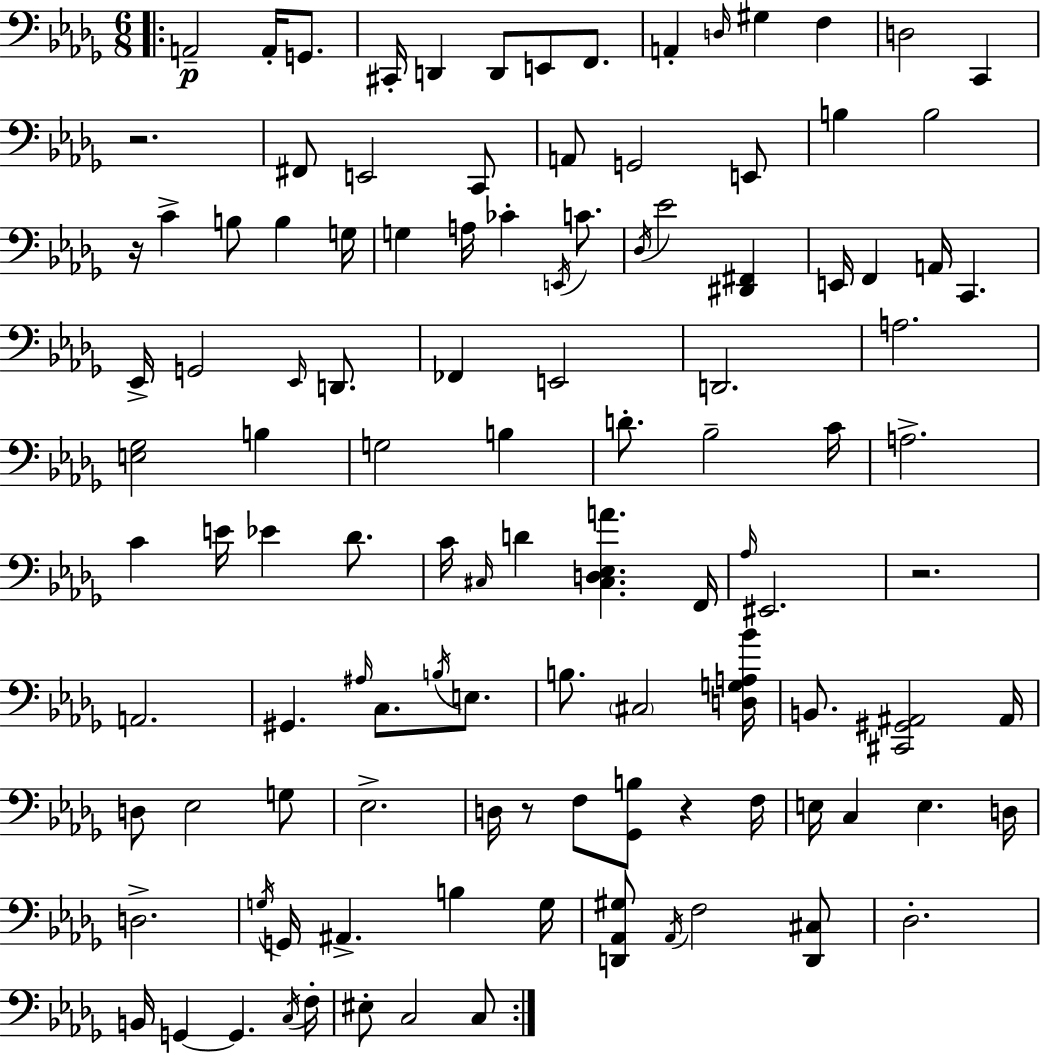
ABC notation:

X:1
T:
M:6/8
L:1/8
K:Bbm clef=bass
|: !p!!tenuto!=A,,4 .=A,,/2 =G,,3/2 | .^C,,/2 =D,,2 =D,, =E,, F,,3/2 | .=A,,2 {=D,/2} ^G,2 F,2 | =D,4 C,,2 |
z6 | ^F,, =E,,4 C,, | =A,, =G,,4 =E,, | =B,2 =B,4 |
z/2 !accent!C2 =B, =B,2 =G,/2 | =G,2 =A,/2 ._C2 {/=E,,/2} =C3/2 | {/D,/2} E4 [^D,,^F,,]2 | =E,,/2 F,,2 =A,,/2 C,,3 |
!accent!E,,/2 =G,,4 {E,,/2} =D,,3/2 | _F,,2 =E,,4 | =D,,6 | =A,6 |
[=E,G,]4 =B,2 | =G,4 =B,2 | .=D3/2 !tenuto!B,4 C/2 | !accent!=A,6 |
C2 =E/2 _E2 D3/2 | C/2 {^C,/2} =D2 [^C,=D,E,=A]3 F,,/2 | {A,/2} ^E,,6 | z6 |
=A,,6 | ^G,,3 {^A,/2} C,3/2 {/=B,/2} =E,3/2 | =B,3/2 ^C,4 [=D,=G,=A,_B]/2 | =B,,3/2 [^C,,^G,,^A,,]4 ^A,,/2 |
=D, E,4 =G, | !accent!E,6 | =D,/2 z F, [G,,=B,] z2 F,/2 | =E,/2 C,2 =E,3 =D,/2 |
!accent!=D,6 | {/=G,/2} =G,,/2 !accent!^A,,3 =B,2 =G,/2 | [=D,,A,,^G,] {/A,,/2} F,4 [=D,,^C,] | .D,6 |
=B,,/2 =G,,2- =G,,3 {/C,/2} .F,/2 | .^E, C,4 C, :|